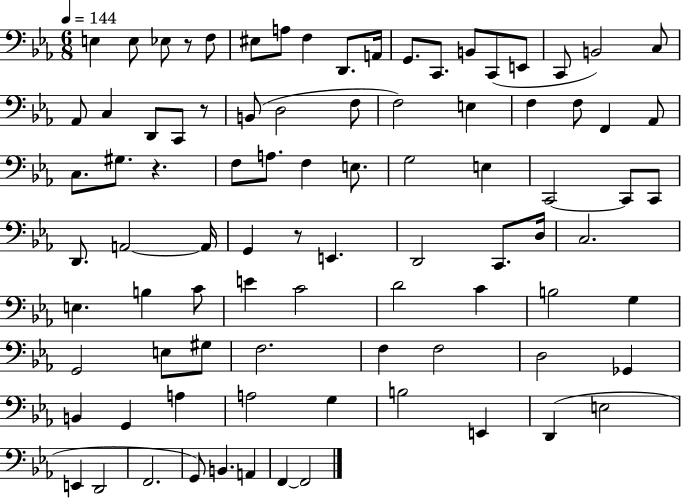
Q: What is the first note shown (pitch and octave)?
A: E3